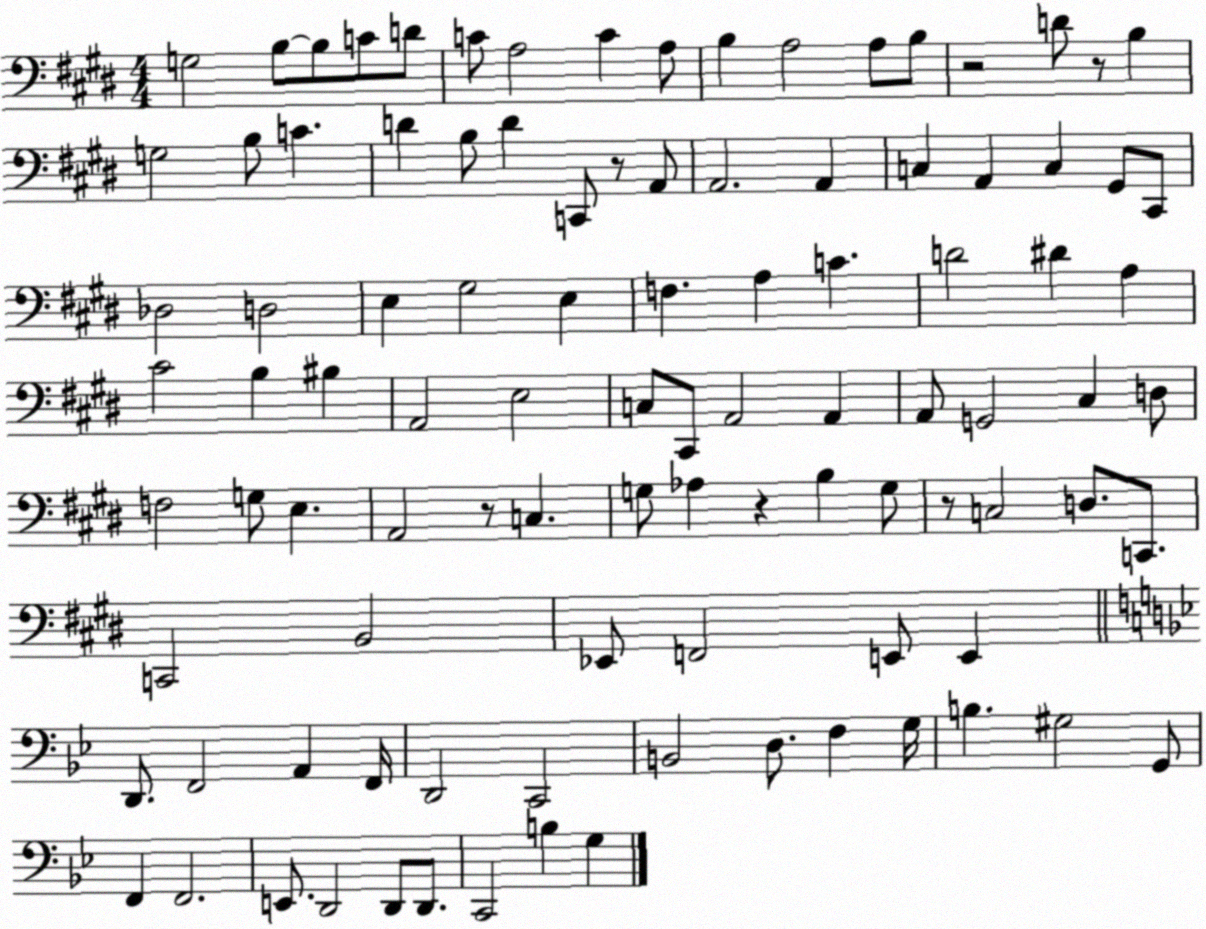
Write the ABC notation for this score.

X:1
T:
M:4/4
L:1/8
K:E clef=bass
=G,4 B,- B, =C =D | =C A,4 =C2 A, | B,2 A,4 A, B, | z4 =D z B,2 |
=G,4 B, =C3 | =D2 B, =D2 =C,, z A,, | A,,6 A,,2 | =C,2 A,,2 =C,2 G,, ^C,, |
_D,4 =D,4 | E,2 G,4 E,2 | =F,3 A,2 =C3 | =D4 ^D2 A,2 |
C4 B,2 ^B,2 | A,,4 E,4 | =C, ^C,, A,,4 A,,2 | A,, =G,,4 C,2 =D, |
=F,4 =G, E,3 | A,,4 z =C,3 | =G, _A,2 z2 B,2 =G, | z =C,4 =D,3/2 =C,,3/2 |
=C,,4 B,,4 | _E,, =F,,4 =E,, =E,,2 ||
K:Bb clef=bass
D,,3/2 F,,4 A,,2 F,,/2 | D,,4 C,,4 | =B,,4 D,3/2 F,2 G,/2 | =B,3 ^G,4 =G,, |
F,,2 F,,6 | =E,,3/2 D,,4 D,, D,,3/2 | C,,4 =B,2 G,2 |]